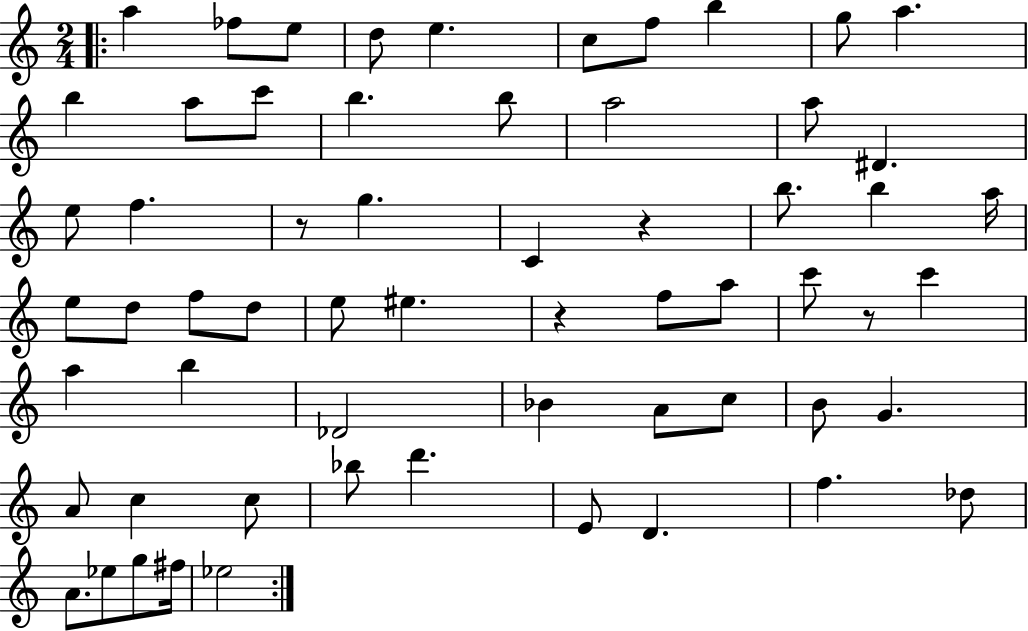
{
  \clef treble
  \numericTimeSignature
  \time 2/4
  \key c \major
  \repeat volta 2 { \bar ".|:" a''4 fes''8 e''8 | d''8 e''4. | c''8 f''8 b''4 | g''8 a''4. | \break b''4 a''8 c'''8 | b''4. b''8 | a''2 | a''8 dis'4. | \break e''8 f''4. | r8 g''4. | c'4 r4 | b''8. b''4 a''16 | \break e''8 d''8 f''8 d''8 | e''8 eis''4. | r4 f''8 a''8 | c'''8 r8 c'''4 | \break a''4 b''4 | des'2 | bes'4 a'8 c''8 | b'8 g'4. | \break a'8 c''4 c''8 | bes''8 d'''4. | e'8 d'4. | f''4. des''8 | \break a'8. ees''8 g''8 fis''16 | ees''2 | }
}